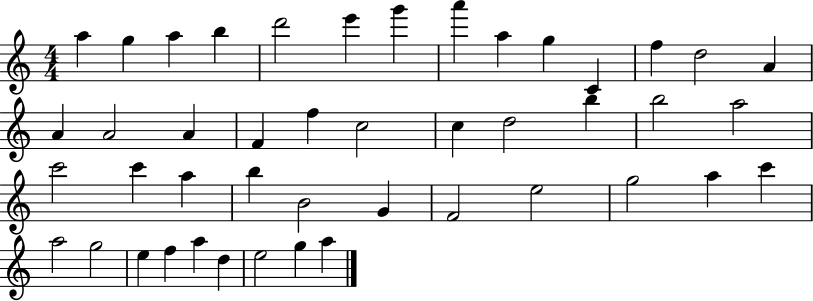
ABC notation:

X:1
T:
M:4/4
L:1/8
K:C
a2 g2 a2 b2 | d'4 e'2 g'2 | a'2 a2 g2 C2 | f2 d4 A2 |
A2 A4 A2 | F2 f2 c4 | c2 d4 b2 | b4 a4 |
c'4 c'2 a2 | b2 B4 G2 | F4 e4 | g4 a2 c'2 |
a4 g4 | e2 f2 a2 d2 | e4 g2 a2 |]